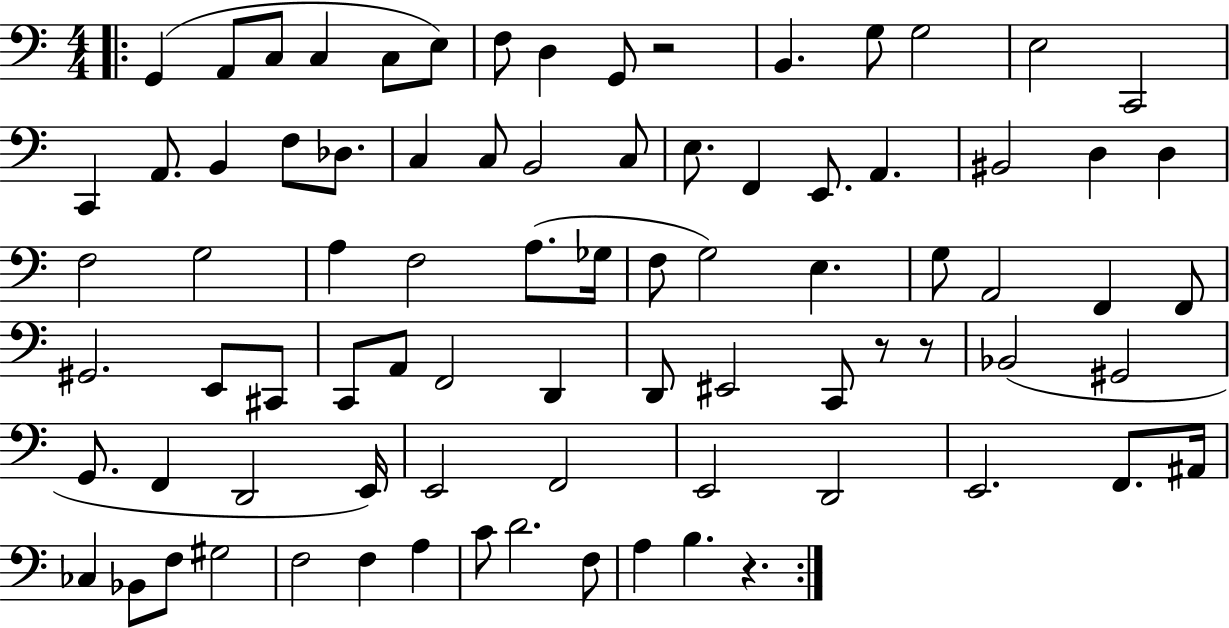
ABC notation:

X:1
T:
M:4/4
L:1/8
K:C clef=bass
|: (G,,2 A,, C, C,2 C, E,) | F, D,2 G,, z4 | B,,3 G, G,4 | E,4 C,,4 |
C,,2 A,,3/2 B,,2 F, _D,3/2 | C,2 C, B,,4 C, | E,3/2 F,,2 E,,3/2 A,,3 | ^B,,4 D,2 D,2 |
F,4 G,4 | A,2 F,4 (A,3/2 _G,/2 | F, G,4) E,3 | G, A,,4 F,,2 F,, |
^G,,6 E,, ^C,, | C,, A,, F,,4 D,,2 | D,, ^E,,4 C,, z z | (_B,,4 ^G,,4 |
G,,3/2 F,,2 D,,4 E,,/2) | E,,4 F,,4 | E,,4 D,,4 | E,,6 F,,3/2 ^A,,/2 |
_C,2 _B,, F, ^G,4 | F,4 F,2 A,2 | C D6 F, | A,2 B,3 z3 :|